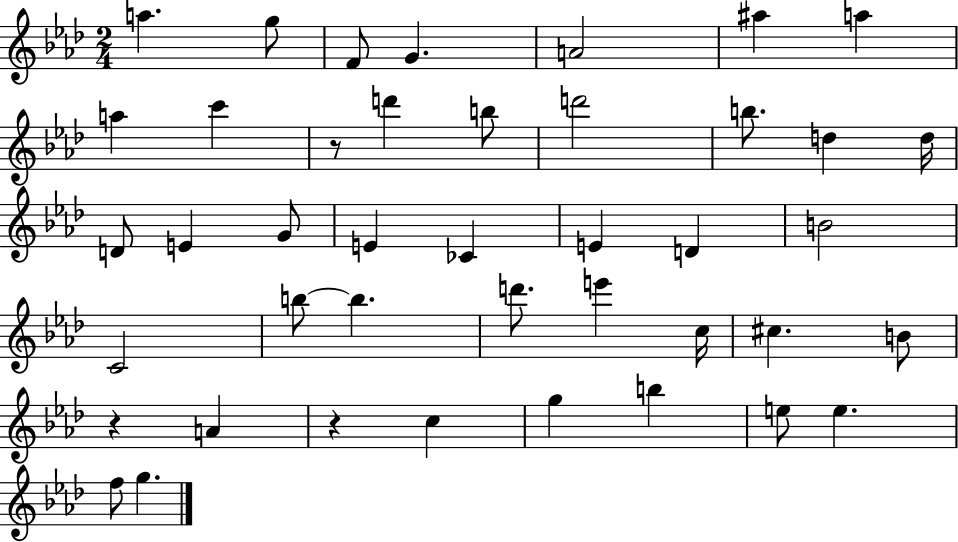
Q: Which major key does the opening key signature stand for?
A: Ab major